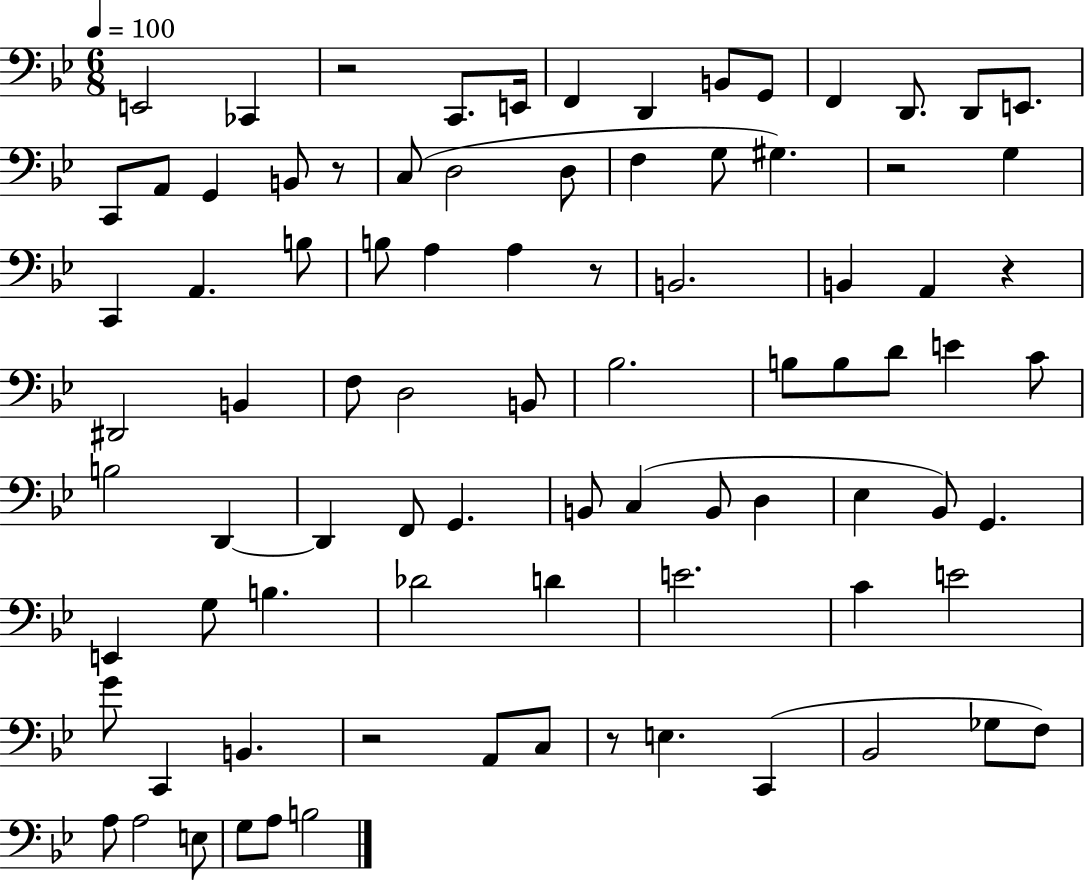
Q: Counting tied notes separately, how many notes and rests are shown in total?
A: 86